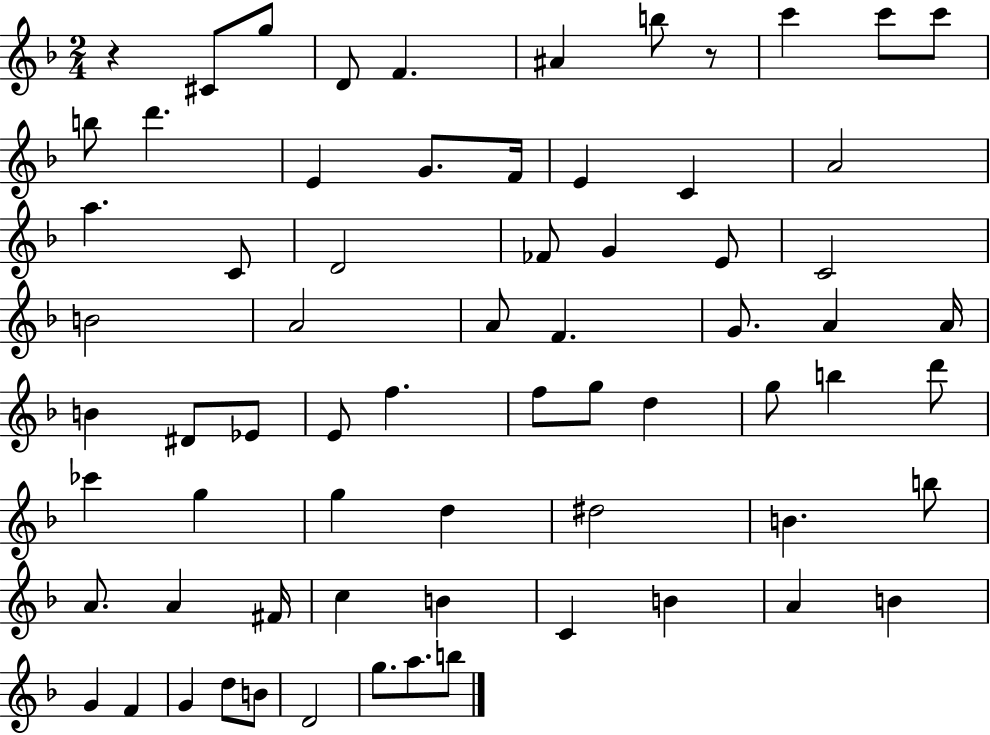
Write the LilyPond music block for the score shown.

{
  \clef treble
  \numericTimeSignature
  \time 2/4
  \key f \major
  r4 cis'8 g''8 | d'8 f'4. | ais'4 b''8 r8 | c'''4 c'''8 c'''8 | \break b''8 d'''4. | e'4 g'8. f'16 | e'4 c'4 | a'2 | \break a''4. c'8 | d'2 | fes'8 g'4 e'8 | c'2 | \break b'2 | a'2 | a'8 f'4. | g'8. a'4 a'16 | \break b'4 dis'8 ees'8 | e'8 f''4. | f''8 g''8 d''4 | g''8 b''4 d'''8 | \break ces'''4 g''4 | g''4 d''4 | dis''2 | b'4. b''8 | \break a'8. a'4 fis'16 | c''4 b'4 | c'4 b'4 | a'4 b'4 | \break g'4 f'4 | g'4 d''8 b'8 | d'2 | g''8. a''8. b''8 | \break \bar "|."
}